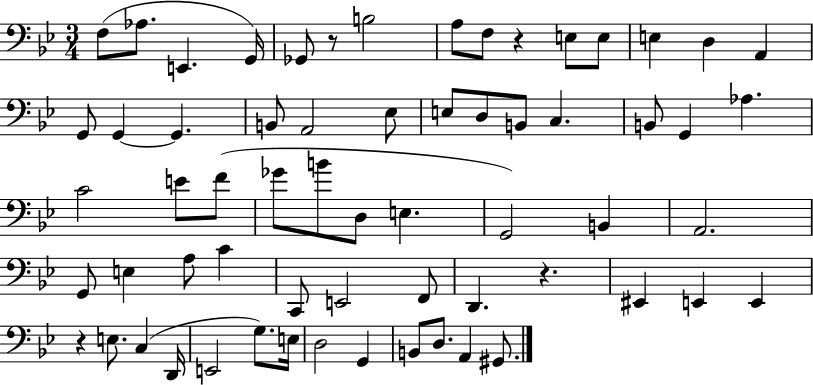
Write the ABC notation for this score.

X:1
T:
M:3/4
L:1/8
K:Bb clef=bass
(F, _A,3/2 =E,,3 G,,/2) | _G,, z =B,4 | A, F, z2 =E, =E, | =E,2 D,2 A,,2 |
G,, G,,2- G,,3 | =B,, A,,4 E, | =E, D, =B,, C,3 | =B,, G,,2 _A,3 |
C4 =E (F | _G =B D, =E,3 | G,,4) =B,,2 | A,,6 |
G,, =E,2 A, C2 | C,, =E,,4 F,, | D,,3 z3 | ^E,,2 =E,,2 =E,,2 |
z2 =E,3/2 (C,2 D,,/2 | =E,,4 G,3/2) =E,/2 | D,4 G,,2 | =B,, D,3/2 A,,2 ^G,,3/2 |]